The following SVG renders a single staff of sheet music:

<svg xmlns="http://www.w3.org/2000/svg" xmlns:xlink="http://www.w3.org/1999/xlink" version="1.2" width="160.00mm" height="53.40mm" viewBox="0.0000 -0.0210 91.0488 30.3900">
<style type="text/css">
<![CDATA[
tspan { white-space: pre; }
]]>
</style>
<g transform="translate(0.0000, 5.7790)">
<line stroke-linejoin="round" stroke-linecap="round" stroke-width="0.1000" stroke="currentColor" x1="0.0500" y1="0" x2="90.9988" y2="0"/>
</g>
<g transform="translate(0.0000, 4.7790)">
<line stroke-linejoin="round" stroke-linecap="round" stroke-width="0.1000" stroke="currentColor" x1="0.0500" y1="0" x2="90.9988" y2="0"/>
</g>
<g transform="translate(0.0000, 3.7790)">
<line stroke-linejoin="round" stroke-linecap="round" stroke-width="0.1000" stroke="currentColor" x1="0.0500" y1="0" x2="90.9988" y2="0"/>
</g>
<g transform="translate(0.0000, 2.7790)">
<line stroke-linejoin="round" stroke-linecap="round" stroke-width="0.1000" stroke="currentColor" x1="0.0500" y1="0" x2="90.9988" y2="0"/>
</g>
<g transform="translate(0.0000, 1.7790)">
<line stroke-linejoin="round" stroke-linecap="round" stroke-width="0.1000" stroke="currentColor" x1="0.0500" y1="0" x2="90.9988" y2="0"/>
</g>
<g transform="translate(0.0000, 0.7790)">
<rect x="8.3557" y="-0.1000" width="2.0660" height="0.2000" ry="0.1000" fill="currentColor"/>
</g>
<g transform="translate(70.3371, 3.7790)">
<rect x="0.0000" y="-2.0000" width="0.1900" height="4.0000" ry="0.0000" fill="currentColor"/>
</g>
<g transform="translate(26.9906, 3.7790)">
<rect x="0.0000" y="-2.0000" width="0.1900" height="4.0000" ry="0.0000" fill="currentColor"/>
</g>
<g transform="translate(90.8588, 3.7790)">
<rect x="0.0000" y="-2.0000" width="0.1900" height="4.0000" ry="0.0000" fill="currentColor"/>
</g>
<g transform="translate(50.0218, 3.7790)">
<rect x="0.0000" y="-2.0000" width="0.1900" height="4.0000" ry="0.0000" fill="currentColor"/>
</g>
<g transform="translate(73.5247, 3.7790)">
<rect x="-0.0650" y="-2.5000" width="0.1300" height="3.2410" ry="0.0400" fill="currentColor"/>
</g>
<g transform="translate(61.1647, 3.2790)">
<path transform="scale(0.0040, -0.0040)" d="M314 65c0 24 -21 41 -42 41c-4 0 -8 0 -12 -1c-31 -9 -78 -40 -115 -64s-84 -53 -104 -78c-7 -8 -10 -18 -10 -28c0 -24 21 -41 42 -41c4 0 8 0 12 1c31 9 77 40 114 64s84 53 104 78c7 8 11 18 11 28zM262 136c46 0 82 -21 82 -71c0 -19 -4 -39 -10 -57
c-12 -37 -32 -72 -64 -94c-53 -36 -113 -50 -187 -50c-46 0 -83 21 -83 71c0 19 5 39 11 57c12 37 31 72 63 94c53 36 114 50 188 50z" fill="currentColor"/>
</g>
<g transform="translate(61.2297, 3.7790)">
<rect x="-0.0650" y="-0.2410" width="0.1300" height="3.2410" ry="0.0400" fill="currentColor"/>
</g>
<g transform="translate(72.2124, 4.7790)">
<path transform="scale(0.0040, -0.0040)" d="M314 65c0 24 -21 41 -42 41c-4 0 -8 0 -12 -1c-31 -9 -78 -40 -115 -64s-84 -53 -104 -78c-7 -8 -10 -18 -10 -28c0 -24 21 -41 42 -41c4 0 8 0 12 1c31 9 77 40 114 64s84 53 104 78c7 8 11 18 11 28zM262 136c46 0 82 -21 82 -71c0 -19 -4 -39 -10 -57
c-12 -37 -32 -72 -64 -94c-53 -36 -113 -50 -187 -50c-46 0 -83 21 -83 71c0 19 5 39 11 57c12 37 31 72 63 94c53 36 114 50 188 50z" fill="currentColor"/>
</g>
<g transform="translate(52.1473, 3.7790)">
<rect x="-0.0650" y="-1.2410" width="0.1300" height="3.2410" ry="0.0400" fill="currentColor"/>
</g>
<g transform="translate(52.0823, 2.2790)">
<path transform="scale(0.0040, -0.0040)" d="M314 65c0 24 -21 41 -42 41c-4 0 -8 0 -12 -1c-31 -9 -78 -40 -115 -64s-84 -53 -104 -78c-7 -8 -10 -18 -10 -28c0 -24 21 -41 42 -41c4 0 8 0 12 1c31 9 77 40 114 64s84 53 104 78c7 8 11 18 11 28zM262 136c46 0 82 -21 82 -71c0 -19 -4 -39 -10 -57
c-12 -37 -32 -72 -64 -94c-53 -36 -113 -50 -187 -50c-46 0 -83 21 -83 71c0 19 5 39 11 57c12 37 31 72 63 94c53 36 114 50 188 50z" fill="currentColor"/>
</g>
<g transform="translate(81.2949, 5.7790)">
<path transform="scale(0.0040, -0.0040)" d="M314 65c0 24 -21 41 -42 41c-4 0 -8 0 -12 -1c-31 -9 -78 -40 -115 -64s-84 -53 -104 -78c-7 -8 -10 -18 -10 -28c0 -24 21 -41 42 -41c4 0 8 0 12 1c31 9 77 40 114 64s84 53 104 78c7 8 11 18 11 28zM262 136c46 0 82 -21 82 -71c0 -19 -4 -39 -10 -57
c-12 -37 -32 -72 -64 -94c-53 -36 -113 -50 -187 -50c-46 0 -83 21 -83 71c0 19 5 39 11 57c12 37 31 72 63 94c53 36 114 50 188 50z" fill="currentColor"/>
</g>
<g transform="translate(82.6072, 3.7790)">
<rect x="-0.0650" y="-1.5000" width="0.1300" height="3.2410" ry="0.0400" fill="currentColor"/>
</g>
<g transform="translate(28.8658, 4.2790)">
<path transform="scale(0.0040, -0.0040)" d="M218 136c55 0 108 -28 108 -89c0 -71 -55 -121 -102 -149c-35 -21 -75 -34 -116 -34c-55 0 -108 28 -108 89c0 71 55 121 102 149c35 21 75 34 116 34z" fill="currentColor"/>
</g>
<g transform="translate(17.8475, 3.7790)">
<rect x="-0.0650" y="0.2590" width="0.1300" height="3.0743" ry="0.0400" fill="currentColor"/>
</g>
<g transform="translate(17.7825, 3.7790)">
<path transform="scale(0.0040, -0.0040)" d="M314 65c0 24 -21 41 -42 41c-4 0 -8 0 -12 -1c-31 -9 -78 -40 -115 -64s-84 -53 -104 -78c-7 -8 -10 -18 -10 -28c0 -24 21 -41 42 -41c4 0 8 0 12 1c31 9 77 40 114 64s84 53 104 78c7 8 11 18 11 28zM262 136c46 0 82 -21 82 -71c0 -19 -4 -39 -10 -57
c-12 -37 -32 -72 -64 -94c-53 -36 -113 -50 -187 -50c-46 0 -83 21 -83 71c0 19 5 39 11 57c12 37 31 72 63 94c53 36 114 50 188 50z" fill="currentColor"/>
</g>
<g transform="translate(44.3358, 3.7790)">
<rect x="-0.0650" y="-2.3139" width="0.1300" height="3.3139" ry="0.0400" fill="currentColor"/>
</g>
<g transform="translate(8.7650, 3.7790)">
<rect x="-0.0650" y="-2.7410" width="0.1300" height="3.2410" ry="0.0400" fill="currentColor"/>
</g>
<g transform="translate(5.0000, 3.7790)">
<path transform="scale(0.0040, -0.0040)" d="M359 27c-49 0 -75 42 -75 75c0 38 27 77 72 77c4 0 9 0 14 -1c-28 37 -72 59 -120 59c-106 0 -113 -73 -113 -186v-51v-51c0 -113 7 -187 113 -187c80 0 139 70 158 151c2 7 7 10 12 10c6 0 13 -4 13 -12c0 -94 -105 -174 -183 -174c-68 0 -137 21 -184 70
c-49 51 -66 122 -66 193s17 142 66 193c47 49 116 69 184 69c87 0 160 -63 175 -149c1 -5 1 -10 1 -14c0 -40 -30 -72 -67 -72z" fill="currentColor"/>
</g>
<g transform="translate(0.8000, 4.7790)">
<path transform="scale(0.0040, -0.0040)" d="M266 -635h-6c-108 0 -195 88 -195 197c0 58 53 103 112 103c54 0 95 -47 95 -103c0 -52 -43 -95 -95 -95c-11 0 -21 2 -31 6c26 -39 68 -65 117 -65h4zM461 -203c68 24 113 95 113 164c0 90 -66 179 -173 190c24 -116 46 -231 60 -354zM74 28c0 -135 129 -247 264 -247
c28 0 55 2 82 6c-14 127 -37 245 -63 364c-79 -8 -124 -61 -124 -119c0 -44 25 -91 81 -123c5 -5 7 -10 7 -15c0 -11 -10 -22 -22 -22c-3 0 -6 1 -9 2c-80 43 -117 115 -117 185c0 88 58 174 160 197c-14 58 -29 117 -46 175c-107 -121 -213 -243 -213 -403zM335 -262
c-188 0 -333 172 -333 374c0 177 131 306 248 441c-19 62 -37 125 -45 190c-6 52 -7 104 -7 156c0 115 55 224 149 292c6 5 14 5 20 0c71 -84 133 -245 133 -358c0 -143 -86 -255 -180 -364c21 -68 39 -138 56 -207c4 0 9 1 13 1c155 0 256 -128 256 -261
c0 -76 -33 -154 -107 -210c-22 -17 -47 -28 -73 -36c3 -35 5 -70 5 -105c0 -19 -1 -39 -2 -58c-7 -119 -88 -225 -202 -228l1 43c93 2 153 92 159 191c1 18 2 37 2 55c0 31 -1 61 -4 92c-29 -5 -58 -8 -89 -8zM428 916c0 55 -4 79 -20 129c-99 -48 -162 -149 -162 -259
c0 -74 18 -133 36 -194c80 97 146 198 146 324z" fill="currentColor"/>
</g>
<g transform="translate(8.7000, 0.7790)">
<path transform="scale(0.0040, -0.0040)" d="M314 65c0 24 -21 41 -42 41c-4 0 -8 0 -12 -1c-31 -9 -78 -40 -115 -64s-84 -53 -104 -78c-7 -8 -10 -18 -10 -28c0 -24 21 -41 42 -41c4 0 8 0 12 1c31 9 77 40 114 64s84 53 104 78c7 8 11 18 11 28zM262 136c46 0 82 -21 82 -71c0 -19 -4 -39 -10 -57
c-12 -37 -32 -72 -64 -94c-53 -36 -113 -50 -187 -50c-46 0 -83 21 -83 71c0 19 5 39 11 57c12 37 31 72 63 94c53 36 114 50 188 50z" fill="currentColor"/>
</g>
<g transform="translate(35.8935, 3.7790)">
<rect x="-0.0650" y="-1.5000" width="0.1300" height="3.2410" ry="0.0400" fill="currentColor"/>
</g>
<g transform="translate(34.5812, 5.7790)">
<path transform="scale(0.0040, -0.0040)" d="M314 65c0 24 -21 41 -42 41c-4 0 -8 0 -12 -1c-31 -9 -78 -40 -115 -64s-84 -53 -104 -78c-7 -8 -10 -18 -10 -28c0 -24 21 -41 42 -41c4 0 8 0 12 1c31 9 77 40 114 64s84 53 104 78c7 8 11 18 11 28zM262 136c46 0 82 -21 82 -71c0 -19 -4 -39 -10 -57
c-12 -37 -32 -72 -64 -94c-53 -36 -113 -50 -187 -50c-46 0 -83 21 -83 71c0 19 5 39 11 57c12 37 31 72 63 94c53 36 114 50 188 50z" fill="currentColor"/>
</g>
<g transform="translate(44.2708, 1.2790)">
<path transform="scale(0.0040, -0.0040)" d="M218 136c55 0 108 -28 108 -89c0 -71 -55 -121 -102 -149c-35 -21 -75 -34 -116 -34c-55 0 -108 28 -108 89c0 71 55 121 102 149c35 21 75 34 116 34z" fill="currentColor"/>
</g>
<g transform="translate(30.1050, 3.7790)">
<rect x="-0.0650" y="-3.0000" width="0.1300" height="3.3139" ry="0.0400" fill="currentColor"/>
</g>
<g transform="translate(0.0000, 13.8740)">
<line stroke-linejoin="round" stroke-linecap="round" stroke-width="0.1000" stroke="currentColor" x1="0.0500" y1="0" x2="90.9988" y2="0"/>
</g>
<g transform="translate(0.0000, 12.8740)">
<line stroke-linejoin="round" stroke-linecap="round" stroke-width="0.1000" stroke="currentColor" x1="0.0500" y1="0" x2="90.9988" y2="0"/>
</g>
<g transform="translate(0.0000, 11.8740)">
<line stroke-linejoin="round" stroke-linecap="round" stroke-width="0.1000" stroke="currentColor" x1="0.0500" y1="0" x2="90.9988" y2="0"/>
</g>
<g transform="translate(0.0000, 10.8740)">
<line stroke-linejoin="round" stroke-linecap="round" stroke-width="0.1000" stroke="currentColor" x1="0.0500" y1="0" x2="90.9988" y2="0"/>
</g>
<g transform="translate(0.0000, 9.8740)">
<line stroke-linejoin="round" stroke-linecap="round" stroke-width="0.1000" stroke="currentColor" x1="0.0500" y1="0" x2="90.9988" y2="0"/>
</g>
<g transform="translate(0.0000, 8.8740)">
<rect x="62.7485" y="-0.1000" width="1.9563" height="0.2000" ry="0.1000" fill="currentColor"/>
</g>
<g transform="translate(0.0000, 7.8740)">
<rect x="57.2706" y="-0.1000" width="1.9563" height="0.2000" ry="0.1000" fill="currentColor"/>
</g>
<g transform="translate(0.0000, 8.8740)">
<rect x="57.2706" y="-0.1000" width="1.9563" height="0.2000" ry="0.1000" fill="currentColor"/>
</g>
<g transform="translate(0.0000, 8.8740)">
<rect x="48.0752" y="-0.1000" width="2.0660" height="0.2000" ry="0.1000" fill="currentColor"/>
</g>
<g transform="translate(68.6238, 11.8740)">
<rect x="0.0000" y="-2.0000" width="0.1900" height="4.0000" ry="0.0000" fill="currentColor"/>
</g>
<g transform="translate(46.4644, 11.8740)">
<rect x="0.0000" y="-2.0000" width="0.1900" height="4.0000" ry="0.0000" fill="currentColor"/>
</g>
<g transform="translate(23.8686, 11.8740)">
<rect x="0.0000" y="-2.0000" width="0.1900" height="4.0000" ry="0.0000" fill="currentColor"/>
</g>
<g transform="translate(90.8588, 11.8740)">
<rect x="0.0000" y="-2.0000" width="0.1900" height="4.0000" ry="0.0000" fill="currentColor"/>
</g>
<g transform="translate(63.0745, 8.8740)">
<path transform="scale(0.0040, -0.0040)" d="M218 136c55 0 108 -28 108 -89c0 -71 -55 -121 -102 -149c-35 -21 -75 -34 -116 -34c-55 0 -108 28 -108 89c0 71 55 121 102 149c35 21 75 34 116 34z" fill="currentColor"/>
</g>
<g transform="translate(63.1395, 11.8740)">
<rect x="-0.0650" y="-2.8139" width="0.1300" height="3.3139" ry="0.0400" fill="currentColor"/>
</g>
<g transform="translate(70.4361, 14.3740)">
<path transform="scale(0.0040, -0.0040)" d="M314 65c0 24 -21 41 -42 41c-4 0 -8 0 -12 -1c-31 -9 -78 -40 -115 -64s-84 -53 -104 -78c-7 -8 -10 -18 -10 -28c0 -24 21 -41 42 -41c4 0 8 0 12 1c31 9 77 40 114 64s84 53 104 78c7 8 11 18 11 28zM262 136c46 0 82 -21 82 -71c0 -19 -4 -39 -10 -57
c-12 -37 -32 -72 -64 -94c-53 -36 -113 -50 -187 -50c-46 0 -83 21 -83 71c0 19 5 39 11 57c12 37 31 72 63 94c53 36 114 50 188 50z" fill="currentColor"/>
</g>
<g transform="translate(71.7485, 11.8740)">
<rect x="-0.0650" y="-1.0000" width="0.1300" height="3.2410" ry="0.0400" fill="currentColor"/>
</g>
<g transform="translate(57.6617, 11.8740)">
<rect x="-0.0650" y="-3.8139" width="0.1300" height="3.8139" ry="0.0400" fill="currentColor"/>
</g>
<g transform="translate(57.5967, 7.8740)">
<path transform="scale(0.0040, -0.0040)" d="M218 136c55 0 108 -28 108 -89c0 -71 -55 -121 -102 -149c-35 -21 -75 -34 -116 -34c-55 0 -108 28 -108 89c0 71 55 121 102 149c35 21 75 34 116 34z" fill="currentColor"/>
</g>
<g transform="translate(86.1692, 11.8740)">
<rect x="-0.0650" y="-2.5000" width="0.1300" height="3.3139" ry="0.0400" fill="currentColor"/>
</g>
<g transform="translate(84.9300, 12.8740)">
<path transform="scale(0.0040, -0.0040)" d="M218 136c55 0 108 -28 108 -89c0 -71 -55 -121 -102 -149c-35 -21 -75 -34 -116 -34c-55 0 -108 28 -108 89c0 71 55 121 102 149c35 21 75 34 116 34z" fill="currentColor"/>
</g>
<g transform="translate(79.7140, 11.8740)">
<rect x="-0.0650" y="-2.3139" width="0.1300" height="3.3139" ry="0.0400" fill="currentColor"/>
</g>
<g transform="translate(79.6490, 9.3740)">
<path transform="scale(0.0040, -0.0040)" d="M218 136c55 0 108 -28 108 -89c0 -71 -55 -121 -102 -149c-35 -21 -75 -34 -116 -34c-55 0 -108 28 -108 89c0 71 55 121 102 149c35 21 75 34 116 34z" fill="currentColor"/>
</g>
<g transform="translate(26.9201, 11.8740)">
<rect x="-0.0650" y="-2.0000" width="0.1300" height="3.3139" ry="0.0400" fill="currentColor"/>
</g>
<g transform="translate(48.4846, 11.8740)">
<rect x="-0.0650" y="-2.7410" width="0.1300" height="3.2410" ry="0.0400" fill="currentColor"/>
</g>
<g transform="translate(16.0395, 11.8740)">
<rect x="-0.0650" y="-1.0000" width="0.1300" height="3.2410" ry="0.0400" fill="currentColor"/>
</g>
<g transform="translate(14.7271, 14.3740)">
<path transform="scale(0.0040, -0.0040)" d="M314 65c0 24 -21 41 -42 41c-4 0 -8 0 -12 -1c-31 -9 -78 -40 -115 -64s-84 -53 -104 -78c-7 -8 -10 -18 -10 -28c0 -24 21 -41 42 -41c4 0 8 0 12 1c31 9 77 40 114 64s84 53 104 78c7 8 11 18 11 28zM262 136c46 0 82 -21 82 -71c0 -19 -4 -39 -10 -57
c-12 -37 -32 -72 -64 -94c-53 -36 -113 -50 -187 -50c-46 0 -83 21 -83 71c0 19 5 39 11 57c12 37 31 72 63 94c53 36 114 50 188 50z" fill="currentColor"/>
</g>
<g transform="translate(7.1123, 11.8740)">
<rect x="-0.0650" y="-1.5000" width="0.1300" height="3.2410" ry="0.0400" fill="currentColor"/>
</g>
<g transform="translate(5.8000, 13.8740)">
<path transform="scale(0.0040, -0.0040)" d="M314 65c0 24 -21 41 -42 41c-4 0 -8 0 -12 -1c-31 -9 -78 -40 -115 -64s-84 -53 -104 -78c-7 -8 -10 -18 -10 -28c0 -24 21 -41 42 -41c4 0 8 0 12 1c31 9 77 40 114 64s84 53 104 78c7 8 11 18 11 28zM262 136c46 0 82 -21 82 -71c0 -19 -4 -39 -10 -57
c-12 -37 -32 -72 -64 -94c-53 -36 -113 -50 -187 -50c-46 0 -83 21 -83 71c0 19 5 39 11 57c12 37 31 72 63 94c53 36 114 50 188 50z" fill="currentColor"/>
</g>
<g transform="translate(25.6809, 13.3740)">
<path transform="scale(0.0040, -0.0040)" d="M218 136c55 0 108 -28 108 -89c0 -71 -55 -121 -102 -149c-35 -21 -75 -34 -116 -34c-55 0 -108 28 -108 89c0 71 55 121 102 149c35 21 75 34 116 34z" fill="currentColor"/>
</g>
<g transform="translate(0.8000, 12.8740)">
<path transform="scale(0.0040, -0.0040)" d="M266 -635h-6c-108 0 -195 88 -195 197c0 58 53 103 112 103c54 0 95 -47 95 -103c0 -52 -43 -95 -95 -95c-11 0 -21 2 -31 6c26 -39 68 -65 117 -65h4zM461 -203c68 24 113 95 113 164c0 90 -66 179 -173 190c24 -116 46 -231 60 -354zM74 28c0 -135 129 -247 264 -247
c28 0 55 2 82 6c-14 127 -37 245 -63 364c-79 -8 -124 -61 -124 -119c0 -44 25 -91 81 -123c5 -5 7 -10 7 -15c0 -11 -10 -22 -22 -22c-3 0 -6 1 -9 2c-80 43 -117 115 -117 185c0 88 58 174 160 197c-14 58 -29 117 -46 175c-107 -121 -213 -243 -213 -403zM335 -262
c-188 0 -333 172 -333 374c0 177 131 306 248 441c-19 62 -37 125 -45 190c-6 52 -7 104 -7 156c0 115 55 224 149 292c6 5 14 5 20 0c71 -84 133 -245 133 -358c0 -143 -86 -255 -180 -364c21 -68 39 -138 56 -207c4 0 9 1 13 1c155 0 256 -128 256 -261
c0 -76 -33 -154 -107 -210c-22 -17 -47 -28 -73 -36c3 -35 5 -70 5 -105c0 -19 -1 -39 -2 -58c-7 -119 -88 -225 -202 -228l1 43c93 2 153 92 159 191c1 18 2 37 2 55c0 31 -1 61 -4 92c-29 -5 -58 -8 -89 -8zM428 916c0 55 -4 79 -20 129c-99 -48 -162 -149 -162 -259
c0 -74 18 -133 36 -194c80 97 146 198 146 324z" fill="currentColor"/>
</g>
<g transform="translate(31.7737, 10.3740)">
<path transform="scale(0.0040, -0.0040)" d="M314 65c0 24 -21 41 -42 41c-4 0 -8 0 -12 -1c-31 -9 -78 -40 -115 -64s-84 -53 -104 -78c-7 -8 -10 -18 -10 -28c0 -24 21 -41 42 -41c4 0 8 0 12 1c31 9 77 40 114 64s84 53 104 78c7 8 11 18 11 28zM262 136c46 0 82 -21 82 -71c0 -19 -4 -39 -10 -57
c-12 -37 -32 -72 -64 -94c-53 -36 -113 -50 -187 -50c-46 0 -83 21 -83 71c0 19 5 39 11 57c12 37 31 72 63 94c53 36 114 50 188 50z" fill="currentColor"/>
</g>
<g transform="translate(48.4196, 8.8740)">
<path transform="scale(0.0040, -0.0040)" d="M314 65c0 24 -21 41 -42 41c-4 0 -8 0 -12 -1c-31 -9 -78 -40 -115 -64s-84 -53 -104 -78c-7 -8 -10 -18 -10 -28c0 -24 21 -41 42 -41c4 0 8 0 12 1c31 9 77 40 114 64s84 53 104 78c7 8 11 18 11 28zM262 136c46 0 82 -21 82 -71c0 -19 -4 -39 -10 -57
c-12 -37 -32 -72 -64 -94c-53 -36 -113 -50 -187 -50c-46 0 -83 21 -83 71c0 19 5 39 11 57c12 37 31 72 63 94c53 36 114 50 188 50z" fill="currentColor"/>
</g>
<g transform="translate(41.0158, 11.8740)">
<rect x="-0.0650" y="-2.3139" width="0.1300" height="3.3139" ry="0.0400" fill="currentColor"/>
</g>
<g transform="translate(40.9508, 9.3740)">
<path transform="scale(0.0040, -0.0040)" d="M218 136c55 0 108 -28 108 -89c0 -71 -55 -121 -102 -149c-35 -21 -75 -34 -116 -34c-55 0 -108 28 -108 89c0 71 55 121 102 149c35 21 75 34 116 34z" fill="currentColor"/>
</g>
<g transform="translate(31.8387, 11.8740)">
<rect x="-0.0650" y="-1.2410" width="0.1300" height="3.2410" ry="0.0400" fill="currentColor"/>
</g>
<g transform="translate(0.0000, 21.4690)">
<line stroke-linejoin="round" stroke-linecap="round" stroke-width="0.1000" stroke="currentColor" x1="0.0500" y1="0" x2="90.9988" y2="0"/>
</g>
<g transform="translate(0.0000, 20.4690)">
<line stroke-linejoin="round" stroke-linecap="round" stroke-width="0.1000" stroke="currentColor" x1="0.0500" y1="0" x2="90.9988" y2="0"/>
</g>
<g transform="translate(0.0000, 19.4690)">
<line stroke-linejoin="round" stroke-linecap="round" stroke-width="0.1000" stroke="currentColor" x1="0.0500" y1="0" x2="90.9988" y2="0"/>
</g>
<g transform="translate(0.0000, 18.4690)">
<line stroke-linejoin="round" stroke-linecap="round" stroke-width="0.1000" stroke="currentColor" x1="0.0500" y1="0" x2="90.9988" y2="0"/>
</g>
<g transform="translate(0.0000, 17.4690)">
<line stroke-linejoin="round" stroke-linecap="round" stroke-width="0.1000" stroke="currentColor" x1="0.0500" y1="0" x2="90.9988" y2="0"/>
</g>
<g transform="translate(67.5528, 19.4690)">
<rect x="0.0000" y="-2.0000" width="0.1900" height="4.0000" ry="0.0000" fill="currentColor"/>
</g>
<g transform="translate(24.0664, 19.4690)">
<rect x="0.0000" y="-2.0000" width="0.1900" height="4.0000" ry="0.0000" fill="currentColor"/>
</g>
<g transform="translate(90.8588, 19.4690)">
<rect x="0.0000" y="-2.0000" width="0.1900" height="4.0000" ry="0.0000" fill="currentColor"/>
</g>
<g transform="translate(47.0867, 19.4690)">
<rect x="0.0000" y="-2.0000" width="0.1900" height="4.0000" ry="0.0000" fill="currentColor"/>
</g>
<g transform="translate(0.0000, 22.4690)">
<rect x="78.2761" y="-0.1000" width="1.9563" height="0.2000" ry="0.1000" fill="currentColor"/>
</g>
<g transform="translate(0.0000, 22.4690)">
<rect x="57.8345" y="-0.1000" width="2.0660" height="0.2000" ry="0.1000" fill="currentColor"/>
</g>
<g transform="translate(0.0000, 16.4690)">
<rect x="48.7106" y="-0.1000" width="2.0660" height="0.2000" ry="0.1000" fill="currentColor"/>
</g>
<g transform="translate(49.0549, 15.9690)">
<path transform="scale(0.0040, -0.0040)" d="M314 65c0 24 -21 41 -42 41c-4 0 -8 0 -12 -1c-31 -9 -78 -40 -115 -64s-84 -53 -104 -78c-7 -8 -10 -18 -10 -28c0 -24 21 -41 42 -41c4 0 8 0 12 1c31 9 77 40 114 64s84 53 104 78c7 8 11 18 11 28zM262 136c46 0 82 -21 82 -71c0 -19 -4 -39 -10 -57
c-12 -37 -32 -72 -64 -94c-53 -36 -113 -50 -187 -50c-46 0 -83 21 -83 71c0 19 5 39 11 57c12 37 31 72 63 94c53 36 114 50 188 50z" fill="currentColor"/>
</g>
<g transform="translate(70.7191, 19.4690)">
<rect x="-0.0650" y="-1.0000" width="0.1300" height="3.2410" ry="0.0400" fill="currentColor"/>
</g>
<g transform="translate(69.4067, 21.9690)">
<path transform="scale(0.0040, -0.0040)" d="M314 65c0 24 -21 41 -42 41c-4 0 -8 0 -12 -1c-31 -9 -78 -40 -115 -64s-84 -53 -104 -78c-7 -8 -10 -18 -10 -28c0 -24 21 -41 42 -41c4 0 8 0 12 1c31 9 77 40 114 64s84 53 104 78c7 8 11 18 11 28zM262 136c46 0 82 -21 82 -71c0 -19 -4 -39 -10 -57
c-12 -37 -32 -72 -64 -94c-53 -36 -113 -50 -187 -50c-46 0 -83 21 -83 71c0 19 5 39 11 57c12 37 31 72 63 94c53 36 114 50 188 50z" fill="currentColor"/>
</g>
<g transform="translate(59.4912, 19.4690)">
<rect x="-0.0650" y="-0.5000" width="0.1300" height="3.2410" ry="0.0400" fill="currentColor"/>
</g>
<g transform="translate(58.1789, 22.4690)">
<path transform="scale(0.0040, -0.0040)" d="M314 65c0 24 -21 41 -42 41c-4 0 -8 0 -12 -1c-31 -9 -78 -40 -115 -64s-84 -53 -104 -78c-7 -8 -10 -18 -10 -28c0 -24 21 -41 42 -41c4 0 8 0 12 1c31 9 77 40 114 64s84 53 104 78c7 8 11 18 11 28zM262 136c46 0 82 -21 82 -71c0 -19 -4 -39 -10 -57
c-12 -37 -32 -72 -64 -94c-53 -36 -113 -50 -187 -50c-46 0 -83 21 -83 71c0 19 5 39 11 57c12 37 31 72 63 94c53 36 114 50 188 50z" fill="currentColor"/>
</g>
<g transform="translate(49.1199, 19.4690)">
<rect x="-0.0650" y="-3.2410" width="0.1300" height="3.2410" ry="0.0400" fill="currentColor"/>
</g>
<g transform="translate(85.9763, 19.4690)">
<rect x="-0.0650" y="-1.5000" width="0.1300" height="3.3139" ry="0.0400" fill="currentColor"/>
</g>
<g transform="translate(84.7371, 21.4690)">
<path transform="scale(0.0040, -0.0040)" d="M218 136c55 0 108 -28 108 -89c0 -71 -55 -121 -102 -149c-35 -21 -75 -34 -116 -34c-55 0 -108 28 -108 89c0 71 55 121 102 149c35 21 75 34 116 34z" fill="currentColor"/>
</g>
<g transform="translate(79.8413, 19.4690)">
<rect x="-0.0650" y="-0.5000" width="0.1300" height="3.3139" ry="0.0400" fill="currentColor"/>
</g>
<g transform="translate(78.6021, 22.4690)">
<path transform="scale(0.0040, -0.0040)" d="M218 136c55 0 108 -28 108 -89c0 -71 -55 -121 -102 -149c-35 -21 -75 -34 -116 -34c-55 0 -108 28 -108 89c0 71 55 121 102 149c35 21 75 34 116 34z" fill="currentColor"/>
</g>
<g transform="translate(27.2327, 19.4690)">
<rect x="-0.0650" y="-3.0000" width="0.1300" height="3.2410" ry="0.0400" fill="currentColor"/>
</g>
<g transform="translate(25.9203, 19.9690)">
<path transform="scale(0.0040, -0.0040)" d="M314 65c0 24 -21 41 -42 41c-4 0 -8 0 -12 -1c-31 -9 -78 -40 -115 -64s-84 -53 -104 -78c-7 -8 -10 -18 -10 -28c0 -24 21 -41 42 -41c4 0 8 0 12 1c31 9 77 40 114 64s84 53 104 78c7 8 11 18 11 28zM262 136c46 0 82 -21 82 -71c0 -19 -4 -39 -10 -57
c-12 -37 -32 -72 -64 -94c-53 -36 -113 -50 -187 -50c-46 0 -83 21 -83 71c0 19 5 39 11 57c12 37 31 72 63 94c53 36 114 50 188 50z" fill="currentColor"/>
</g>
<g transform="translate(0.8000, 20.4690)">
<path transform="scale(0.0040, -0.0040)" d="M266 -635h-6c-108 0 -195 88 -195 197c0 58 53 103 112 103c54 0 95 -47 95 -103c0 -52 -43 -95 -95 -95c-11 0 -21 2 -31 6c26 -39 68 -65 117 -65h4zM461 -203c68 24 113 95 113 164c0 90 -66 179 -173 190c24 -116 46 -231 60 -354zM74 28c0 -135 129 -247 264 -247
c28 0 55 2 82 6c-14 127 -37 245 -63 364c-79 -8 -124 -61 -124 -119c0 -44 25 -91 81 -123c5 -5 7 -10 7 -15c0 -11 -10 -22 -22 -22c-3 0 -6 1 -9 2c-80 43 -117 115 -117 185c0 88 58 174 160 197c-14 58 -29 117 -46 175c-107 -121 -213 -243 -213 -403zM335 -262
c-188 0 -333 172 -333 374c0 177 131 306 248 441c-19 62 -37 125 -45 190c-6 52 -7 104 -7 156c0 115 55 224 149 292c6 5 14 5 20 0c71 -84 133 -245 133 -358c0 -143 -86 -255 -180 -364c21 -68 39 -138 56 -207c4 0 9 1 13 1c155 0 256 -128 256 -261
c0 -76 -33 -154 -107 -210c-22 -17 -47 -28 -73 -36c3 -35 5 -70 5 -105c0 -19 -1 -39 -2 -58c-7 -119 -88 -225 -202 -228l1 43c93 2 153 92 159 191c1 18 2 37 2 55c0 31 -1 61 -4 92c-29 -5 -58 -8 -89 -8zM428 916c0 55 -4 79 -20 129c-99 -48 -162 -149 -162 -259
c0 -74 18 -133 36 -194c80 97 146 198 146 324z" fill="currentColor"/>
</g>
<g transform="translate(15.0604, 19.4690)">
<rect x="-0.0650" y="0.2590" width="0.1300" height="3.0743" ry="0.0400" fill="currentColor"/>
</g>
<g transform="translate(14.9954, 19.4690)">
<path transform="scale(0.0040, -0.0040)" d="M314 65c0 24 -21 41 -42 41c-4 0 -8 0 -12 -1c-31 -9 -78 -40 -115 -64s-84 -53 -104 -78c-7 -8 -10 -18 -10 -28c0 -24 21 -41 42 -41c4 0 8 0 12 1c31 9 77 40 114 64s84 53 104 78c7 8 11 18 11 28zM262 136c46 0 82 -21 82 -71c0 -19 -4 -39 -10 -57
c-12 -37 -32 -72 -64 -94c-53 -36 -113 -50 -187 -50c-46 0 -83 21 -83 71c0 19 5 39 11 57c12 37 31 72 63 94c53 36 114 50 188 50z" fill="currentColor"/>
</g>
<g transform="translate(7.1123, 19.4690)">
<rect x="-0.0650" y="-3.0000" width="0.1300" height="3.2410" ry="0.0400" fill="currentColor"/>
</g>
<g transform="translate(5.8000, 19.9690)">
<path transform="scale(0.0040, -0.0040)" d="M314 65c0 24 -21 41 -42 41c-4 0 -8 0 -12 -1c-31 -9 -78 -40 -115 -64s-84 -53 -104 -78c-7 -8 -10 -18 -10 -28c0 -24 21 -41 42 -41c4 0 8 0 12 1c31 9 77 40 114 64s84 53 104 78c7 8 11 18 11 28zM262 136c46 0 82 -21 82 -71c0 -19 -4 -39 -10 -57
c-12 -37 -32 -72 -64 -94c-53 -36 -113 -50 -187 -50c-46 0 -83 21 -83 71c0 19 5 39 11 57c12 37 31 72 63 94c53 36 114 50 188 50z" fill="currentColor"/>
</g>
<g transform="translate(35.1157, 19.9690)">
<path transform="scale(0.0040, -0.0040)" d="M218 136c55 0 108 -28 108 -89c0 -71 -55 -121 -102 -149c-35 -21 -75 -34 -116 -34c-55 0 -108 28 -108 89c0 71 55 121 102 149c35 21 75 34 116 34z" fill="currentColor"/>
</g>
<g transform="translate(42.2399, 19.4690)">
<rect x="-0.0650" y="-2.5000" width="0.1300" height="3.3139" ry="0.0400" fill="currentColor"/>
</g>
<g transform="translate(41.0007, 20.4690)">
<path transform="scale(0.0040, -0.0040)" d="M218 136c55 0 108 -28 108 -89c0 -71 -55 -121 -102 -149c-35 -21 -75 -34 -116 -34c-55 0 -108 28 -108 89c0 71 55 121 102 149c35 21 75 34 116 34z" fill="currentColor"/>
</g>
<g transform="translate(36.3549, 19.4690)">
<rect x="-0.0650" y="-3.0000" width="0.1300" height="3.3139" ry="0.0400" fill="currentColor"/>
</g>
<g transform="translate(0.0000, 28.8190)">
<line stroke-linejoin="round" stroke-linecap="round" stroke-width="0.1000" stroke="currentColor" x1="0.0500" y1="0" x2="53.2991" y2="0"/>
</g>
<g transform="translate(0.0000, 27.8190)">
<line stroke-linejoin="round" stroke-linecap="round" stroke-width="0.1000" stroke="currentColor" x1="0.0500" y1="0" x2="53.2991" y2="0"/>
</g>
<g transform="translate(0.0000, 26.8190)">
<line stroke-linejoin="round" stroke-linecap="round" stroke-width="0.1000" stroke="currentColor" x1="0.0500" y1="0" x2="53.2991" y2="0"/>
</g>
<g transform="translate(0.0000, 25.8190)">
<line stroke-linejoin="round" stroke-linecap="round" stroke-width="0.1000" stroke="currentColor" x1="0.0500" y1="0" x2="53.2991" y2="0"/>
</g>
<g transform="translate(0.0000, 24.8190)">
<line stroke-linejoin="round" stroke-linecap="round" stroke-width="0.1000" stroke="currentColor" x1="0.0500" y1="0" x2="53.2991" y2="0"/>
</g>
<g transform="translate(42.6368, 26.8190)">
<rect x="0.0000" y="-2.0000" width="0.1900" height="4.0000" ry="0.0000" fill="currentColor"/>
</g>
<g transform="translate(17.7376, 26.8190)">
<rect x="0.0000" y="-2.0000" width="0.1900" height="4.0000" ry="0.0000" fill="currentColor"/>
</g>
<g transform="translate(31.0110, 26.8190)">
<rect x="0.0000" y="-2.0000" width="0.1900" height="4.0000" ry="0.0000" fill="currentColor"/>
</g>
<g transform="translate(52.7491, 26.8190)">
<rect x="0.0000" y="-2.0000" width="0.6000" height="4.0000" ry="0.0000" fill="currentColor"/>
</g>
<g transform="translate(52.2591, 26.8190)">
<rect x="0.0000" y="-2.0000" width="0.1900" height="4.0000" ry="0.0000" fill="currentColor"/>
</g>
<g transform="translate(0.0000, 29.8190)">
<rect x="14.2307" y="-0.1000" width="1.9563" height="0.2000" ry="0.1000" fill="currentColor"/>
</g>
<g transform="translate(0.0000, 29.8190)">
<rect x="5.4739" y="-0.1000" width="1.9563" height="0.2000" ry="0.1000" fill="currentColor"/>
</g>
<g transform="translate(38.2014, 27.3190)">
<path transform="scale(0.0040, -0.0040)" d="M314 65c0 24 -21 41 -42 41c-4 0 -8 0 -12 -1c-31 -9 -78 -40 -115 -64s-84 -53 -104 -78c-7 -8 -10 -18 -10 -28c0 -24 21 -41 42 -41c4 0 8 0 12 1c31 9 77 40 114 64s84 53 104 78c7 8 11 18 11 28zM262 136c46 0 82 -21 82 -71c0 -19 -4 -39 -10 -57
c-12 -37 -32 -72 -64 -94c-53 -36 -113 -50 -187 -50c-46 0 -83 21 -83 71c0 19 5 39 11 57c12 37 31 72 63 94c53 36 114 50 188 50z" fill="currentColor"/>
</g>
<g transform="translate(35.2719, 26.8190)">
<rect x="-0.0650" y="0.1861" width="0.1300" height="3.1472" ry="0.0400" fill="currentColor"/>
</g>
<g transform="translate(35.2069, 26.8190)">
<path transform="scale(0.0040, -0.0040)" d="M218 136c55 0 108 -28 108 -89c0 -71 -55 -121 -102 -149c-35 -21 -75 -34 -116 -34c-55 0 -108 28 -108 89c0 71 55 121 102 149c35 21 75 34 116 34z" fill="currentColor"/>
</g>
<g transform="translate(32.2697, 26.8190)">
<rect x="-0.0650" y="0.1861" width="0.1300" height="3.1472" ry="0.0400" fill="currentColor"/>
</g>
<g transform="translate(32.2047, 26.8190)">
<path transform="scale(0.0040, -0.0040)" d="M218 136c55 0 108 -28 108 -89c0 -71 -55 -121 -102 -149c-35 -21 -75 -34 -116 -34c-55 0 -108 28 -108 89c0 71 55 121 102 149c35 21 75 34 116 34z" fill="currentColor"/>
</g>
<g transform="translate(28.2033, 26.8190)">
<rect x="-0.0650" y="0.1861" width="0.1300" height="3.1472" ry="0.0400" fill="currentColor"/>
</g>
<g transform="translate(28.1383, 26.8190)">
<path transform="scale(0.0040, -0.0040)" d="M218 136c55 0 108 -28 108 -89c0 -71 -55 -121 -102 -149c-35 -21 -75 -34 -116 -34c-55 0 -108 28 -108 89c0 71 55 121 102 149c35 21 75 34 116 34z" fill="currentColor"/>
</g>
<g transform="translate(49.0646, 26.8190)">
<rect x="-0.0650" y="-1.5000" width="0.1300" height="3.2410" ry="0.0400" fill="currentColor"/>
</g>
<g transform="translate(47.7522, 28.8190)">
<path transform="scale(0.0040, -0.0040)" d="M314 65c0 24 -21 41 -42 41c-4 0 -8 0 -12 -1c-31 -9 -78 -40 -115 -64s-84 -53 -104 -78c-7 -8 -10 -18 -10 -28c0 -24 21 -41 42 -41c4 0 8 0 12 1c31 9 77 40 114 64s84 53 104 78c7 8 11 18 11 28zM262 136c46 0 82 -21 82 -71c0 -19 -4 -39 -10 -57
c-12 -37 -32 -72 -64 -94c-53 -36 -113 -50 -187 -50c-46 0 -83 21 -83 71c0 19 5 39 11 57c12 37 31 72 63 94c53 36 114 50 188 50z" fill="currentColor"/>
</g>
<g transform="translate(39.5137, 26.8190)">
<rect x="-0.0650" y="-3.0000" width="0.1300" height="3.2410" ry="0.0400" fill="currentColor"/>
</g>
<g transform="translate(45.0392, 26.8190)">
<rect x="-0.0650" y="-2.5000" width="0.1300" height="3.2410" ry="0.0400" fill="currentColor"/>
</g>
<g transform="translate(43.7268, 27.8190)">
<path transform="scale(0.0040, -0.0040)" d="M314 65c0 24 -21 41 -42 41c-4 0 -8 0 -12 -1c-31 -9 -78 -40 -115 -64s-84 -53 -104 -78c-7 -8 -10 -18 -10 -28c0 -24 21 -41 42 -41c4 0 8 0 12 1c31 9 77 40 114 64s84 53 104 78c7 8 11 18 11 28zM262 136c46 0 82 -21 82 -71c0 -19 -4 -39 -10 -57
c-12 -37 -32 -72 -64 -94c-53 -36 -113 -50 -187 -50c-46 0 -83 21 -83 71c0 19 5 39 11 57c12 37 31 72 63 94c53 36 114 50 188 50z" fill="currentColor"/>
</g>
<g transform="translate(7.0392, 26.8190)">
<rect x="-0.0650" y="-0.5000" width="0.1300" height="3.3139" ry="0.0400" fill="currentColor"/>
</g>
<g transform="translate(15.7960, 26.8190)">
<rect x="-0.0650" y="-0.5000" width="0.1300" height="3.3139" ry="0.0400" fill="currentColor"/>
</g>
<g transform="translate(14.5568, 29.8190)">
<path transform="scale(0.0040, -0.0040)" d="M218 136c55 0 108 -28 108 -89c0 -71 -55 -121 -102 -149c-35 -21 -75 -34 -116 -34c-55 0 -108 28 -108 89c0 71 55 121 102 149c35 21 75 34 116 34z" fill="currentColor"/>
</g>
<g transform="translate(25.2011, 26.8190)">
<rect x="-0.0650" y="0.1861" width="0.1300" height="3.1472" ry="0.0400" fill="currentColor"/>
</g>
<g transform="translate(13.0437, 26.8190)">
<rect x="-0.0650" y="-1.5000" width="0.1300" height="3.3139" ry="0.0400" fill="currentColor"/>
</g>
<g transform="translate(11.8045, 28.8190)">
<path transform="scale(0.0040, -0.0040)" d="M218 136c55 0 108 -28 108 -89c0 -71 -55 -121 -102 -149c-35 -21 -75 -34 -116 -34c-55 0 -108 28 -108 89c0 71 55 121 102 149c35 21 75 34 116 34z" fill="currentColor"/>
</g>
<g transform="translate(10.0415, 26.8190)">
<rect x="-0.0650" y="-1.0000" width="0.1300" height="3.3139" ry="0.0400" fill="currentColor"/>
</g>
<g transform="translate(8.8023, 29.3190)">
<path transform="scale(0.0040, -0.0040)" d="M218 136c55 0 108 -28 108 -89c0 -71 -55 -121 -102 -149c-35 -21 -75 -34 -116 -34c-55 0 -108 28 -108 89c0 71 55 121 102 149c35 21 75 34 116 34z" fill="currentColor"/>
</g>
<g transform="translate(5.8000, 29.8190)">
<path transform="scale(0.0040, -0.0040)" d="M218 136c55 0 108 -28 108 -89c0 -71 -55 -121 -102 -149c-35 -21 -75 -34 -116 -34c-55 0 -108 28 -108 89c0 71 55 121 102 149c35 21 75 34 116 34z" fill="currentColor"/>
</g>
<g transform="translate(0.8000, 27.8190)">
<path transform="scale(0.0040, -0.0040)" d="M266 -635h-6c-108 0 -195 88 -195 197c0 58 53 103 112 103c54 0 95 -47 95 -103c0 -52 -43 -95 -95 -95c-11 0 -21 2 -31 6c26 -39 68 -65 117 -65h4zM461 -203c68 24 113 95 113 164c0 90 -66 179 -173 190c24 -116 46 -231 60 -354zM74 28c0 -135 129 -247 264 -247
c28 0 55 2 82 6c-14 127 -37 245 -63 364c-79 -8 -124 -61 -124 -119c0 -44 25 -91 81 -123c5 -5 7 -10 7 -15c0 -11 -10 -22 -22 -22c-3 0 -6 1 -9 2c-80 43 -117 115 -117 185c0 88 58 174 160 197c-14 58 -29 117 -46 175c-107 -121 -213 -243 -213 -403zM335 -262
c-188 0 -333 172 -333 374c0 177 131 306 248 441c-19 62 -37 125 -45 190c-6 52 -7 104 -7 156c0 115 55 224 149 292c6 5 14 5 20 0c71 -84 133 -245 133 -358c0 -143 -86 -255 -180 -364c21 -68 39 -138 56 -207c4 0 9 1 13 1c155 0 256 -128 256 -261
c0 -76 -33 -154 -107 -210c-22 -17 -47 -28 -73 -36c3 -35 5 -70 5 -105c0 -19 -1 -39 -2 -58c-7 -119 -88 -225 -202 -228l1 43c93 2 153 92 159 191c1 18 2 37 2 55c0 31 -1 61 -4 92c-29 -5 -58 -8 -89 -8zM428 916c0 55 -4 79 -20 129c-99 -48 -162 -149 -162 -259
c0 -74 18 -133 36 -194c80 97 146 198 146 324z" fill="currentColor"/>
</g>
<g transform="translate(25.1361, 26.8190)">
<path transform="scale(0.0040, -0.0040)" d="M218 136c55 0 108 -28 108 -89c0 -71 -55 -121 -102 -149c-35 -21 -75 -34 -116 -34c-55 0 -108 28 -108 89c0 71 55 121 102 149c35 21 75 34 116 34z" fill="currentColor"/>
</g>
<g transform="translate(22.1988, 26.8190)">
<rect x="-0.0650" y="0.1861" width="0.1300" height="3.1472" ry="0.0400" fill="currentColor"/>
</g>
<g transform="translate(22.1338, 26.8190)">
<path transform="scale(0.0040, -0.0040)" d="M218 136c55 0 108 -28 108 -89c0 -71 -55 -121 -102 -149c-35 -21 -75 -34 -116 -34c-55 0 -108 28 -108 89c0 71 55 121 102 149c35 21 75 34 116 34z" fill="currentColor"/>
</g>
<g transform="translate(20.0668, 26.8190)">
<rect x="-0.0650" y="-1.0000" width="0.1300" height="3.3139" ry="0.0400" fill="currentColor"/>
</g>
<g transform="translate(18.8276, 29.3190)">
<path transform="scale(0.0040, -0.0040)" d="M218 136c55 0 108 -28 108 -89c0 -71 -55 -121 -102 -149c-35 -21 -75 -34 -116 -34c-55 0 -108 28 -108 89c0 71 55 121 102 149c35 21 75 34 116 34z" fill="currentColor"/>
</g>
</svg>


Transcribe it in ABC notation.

X:1
T:
M:C
L:1/8
K:C
a4 B4 | A2 E4 g2 | e4 c4 | G4 E4 |
E4 D4 | F2 e4 g2 | a4 c'2 a2 | D4 g2 G2 |
A4 B4 | A4 A2 G2 | b4 C4 | D4 C2 E2 |
C2 D2 E2 C2 | D2 B2 B2 B2 | B2 B2 A4 | G4 E4 |]